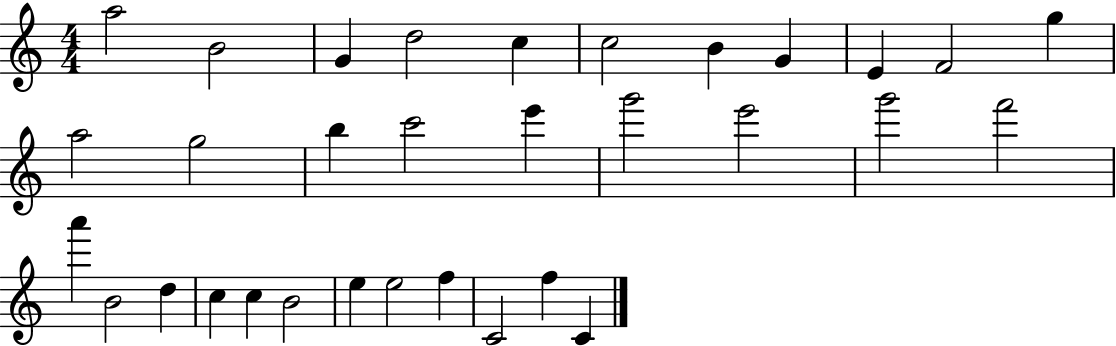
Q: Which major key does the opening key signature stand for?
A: C major